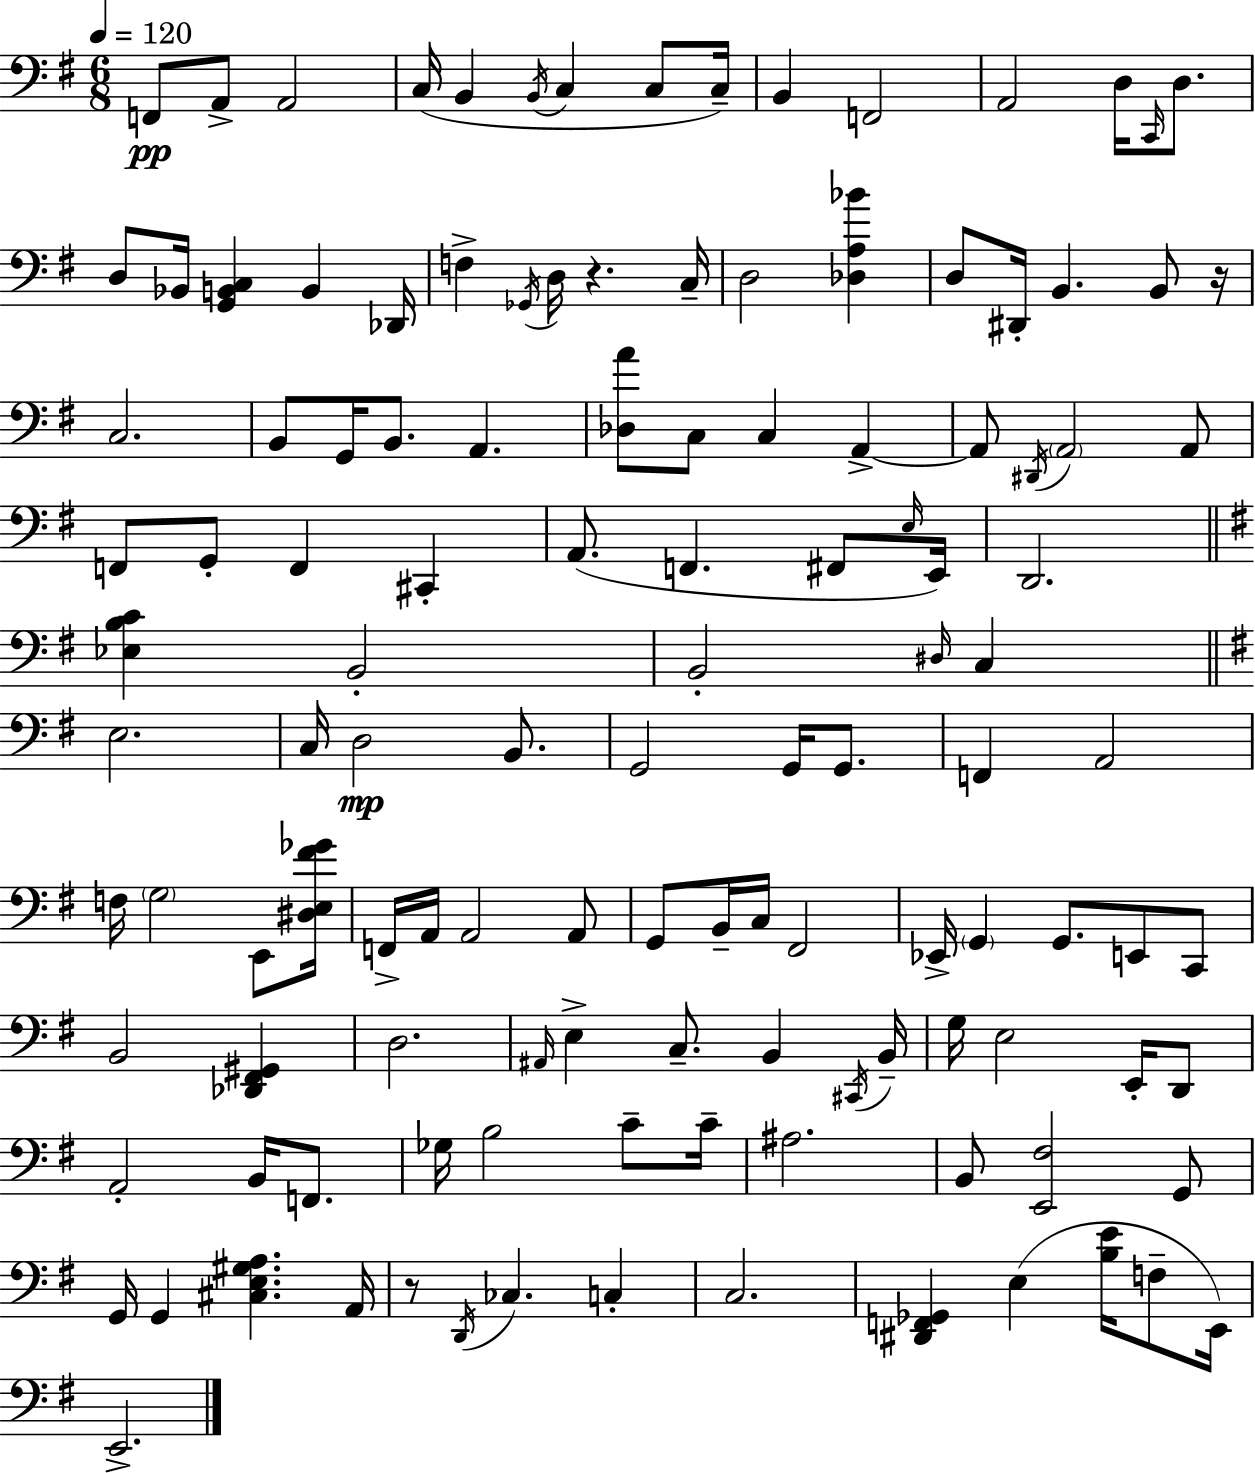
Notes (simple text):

F2/e A2/e A2/h C3/s B2/q {B2/s} C3/q C3/e C3/s B2/q F2/h A2/h D3/s {C2/s} D3/e. D3/e Bb2/s [G2,B2,C3]/q B2/q Db2/s F3/q {Gb2/s} D3/s R/q. C3/s D3/h [Db3,A3,Bb4]/q D3/e D#2/s B2/q. B2/e R/s C3/h. B2/e G2/s B2/e. A2/q. [Db3,A4]/e C3/e C3/q A2/q A2/e {D#2/s} A2/h A2/e F2/e G2/e F2/q C#2/q A2/e. F2/q. F#2/e {E3/s} E2/s D2/h. [Eb3,B3,C4]/q B2/h B2/h {D#3/s} C3/q E3/h. C3/s D3/h B2/e. G2/h G2/s G2/e. F2/q A2/h F3/s G3/h E2/e [D#3,E3,F#4,Gb4]/s F2/s A2/s A2/h A2/e G2/e B2/s C3/s F#2/h Eb2/s G2/q G2/e. E2/e C2/e B2/h [Db2,F#2,G#2]/q D3/h. {A#2/s} E3/q C3/e. B2/q {C#2/s} B2/s G3/s E3/h E2/s D2/e A2/h B2/s F2/e. Gb3/s B3/h C4/e C4/s A#3/h. B2/e [E2,F#3]/h G2/e G2/s G2/q [C#3,E3,G#3,A3]/q. A2/s R/e {D2/s} Cb3/q. C3/q C3/h. [D#2,F2,Gb2]/q E3/q [B3,E4]/s F3/e E2/s E2/h.